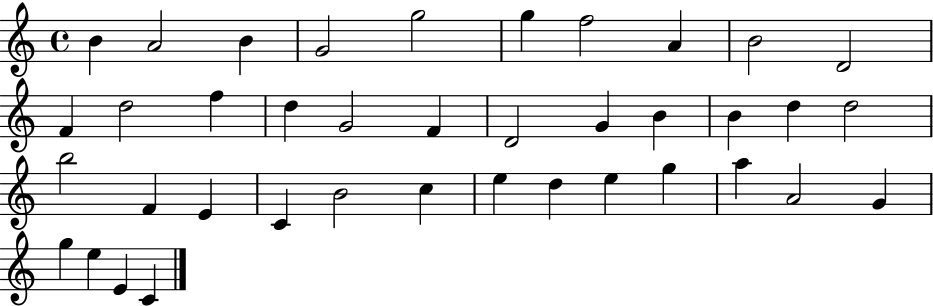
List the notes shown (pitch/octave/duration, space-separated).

B4/q A4/h B4/q G4/h G5/h G5/q F5/h A4/q B4/h D4/h F4/q D5/h F5/q D5/q G4/h F4/q D4/h G4/q B4/q B4/q D5/q D5/h B5/h F4/q E4/q C4/q B4/h C5/q E5/q D5/q E5/q G5/q A5/q A4/h G4/q G5/q E5/q E4/q C4/q